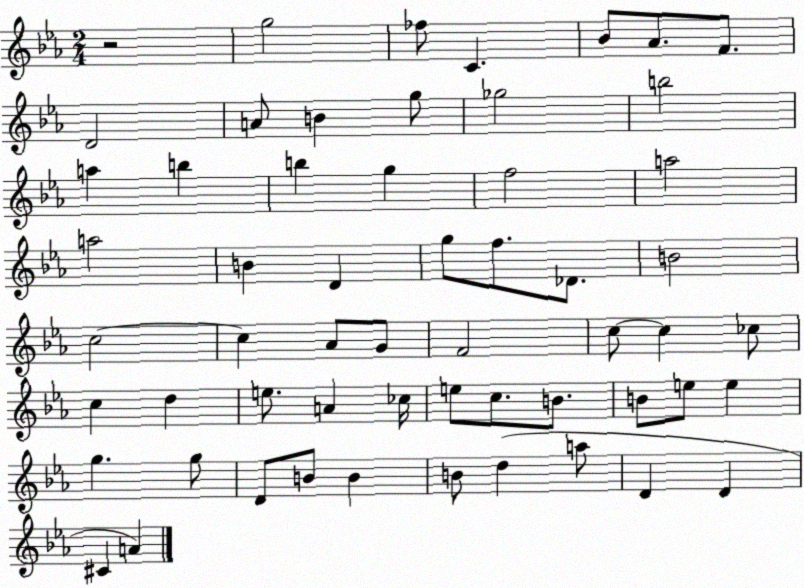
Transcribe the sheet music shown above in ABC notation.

X:1
T:
M:2/4
L:1/8
K:Eb
z4 | g4 | _f C3 | B A3/2 F3/2 |
D4 | =A =B2 g | _g4 | =b4 |
=a2 =b2 | =b2 g2 | f4 | =a4 |
=a4 | =B2 D2 | g f3/2 _D3/2 | =B4 |
c4- | c2 A G | F4 | c- c2 _c |
c2 d2 | =e3/2 =A2 _c/2 | =e c3/2 =B3/2 | =B =e =e2 |
g3 g | D =B =B2 | =B (d2 =a | D2 D2 |
^C2 =A2) |]